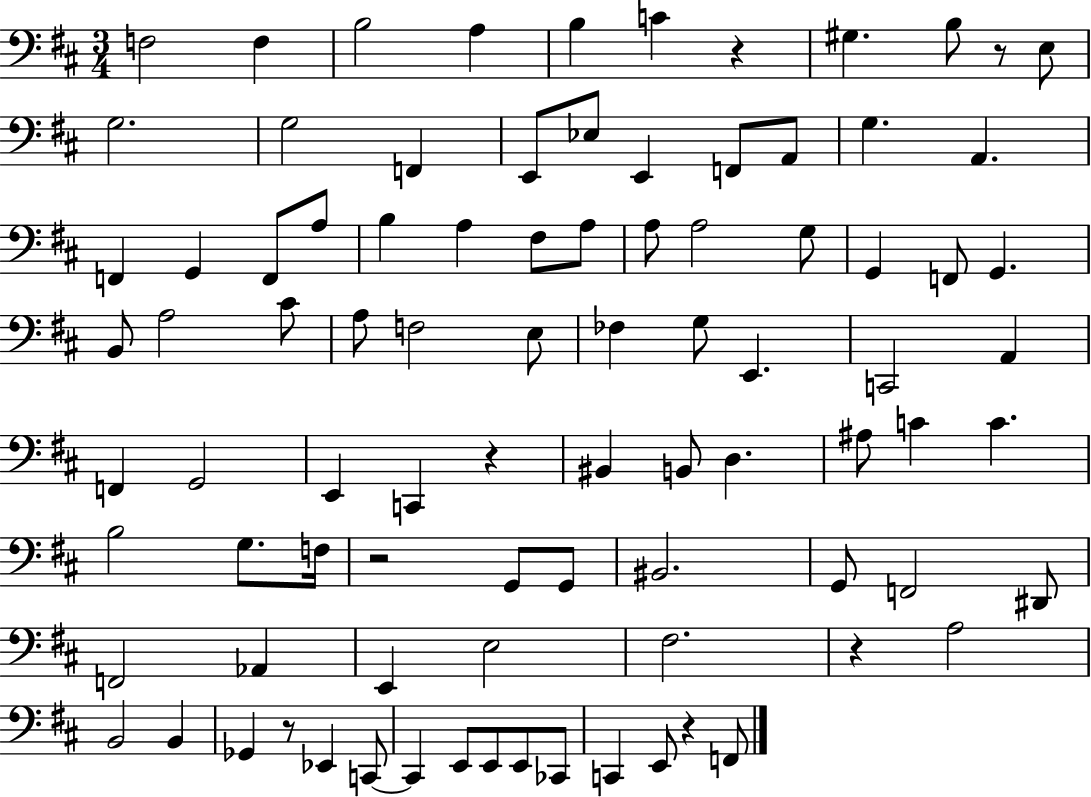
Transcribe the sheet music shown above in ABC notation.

X:1
T:
M:3/4
L:1/8
K:D clef=bass
=F,4 =F,2 | B,4 A,2 | B,2 =C2 z2 | ^G,3 B, z E, |
G,6 | G,4 =F,,2 | E,, _E, =E,,2 =F,, A,, | G,3 A,,3 |
=F,,2 G,,2 =F,, A, | B,2 A,2 F, A, | A, A,4 G, | G,,2 =F,, G,,3 |
B,, A,4 C | A, =F,4 E, | _F,2 G, E,,3 | =C,,4 A,,2 |
=F,,2 G,,4 | E,,2 =C,,2 z2 | ^B,,2 =B,, D,3 | ^A, =C2 =C3 |
B,4 G,3/2 =F,/2 | z4 G,, G,, | ^B,,6 | G,, =F,,4 ^D,, |
=F,,4 _A,,2 | E,,2 E,4 | F,6 | z2 A,4 |
B,,4 B,,2 | _G,,2 z _E,,2 =C,,- | =C,,2 E,, E,, E,, _C,, | =C,,2 E,, z2 =F,, |]